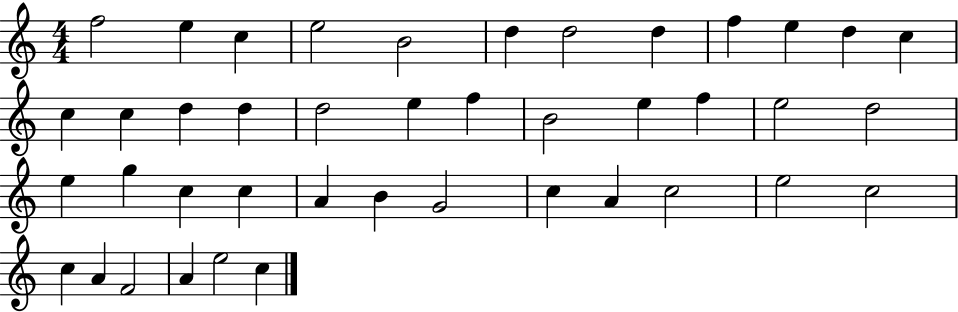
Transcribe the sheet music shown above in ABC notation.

X:1
T:
M:4/4
L:1/8
K:C
f4 e2 c2 | e4 B4 | d2 d4 d2 | f2 e2 d2 c2 |
c2 c2 d2 d2 | d4 e2 f2 | B4 e2 f2 | e4 d4 |
e2 g2 c2 c2 | A2 B2 G4 | c2 A2 c4 | e4 c4 |
c2 A2 F4 | A2 e4 c2 |]